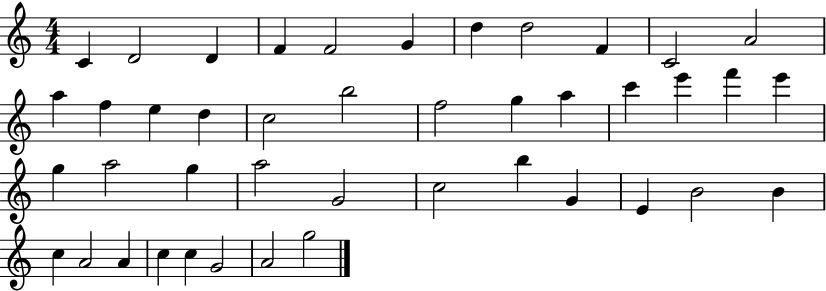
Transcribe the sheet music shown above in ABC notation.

X:1
T:
M:4/4
L:1/8
K:C
C2 D4 D2 | F2 F4 G2 | d2 d4 F2 | C4 A4 |
a2 f2 e2 d2 | c4 b4 | f4 g2 a2 | c'2 e'2 f'2 e'2 |
g2 a4 g2 | a4 G4 | c4 b2 G2 | E2 B4 B2 |
c2 A4 A2 | c2 c2 G4 | A4 g4 |]